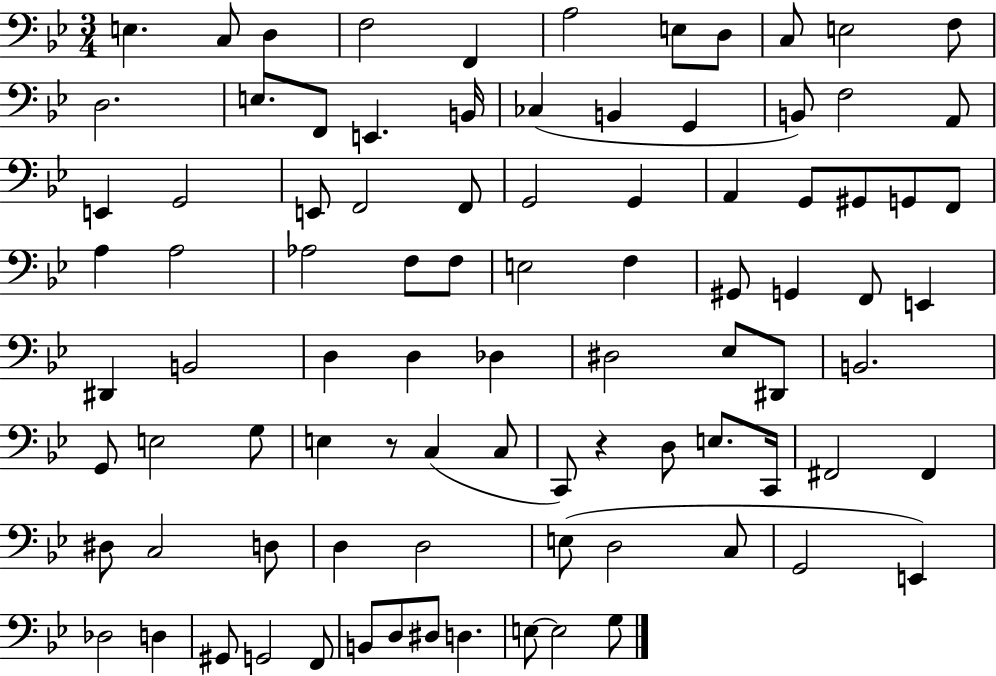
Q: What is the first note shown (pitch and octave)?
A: E3